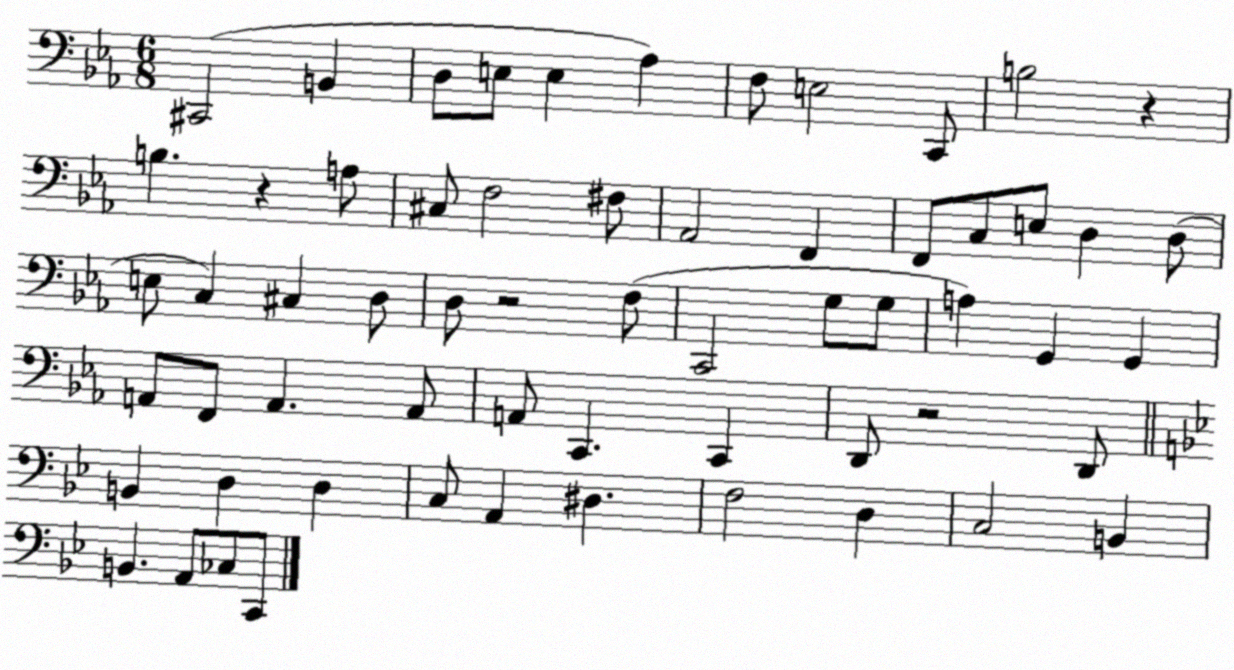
X:1
T:
M:6/8
L:1/8
K:Eb clef=bass
(^C,,4 =B,,2 | D, =E, =E,2 A,2) | F, =E,4 C,, | =B,4 z2 |
=B,3 z2 =A, | ^C, F,4 ^F, | A,,4 F,,2 | F,, C, =E, D,2 (D, |
=E, C,2) ^C,2 D, | D, z4 (F, | C,,4 G, G, | =A,2) G,,2 G,,2 |
=A,, F,, =A,,3 =A,, | =A,, C,,3 C,,2 | D,, z4 D,, ||
K:Bb clef=bass
=B,,2 D,2 D,2 | C, A,,2 ^D,3 | F,4 D,2 | C,4 =B,,2 |
=B,,3 A,, _C, =C,, |]